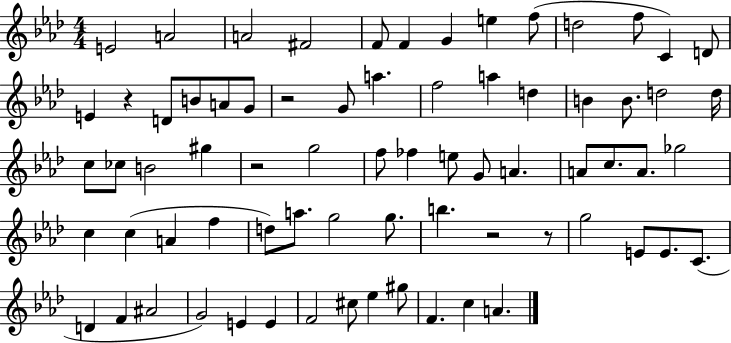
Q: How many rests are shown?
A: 5